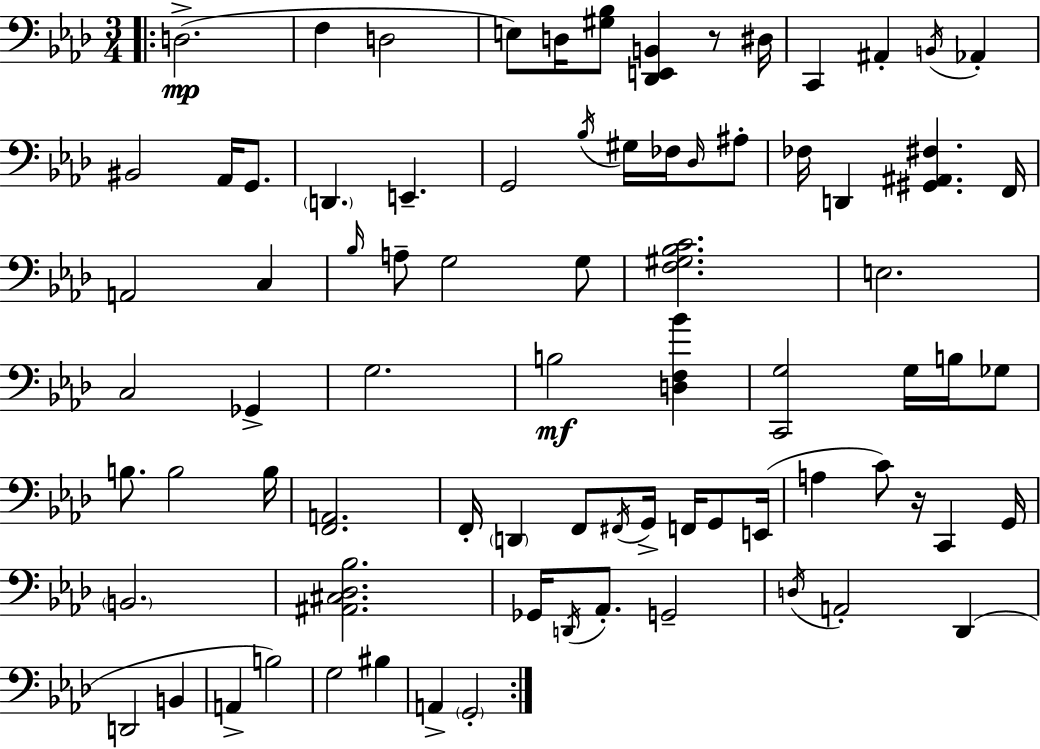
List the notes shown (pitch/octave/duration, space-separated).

D3/h. F3/q D3/h E3/e D3/s [G#3,Bb3]/e [Db2,E2,B2]/q R/e D#3/s C2/q A#2/q {B2/s} Ab2/q B#2/h Ab2/s G2/e. D2/q. E2/q. G2/h {Bb3/s} G#3/s Fb3/s {Db3/s} A#3/e Fb3/s D2/q [G#2,A#2,F#3]/q. F2/s A2/h C3/q {Bb3/s} A3/e G3/h G3/e [F3,G#3,Bb3,C4]/h. E3/h. C3/h Gb2/q G3/h. B3/h [D3,F3,Bb4]/q [C2,G3]/h G3/s B3/s Gb3/e B3/e. B3/h B3/s [F2,A2]/h. F2/s D2/q F2/e {F#2/s} G2/s F2/s G2/e E2/s A3/q C4/e R/s C2/q G2/s B2/h. [A#2,C#3,Db3,Bb3]/h. Gb2/s {D2/s} Ab2/e. G2/h {D3/s} A2/h Db2/q D2/h B2/q A2/q B3/h G3/h B#3/q A2/q G2/h